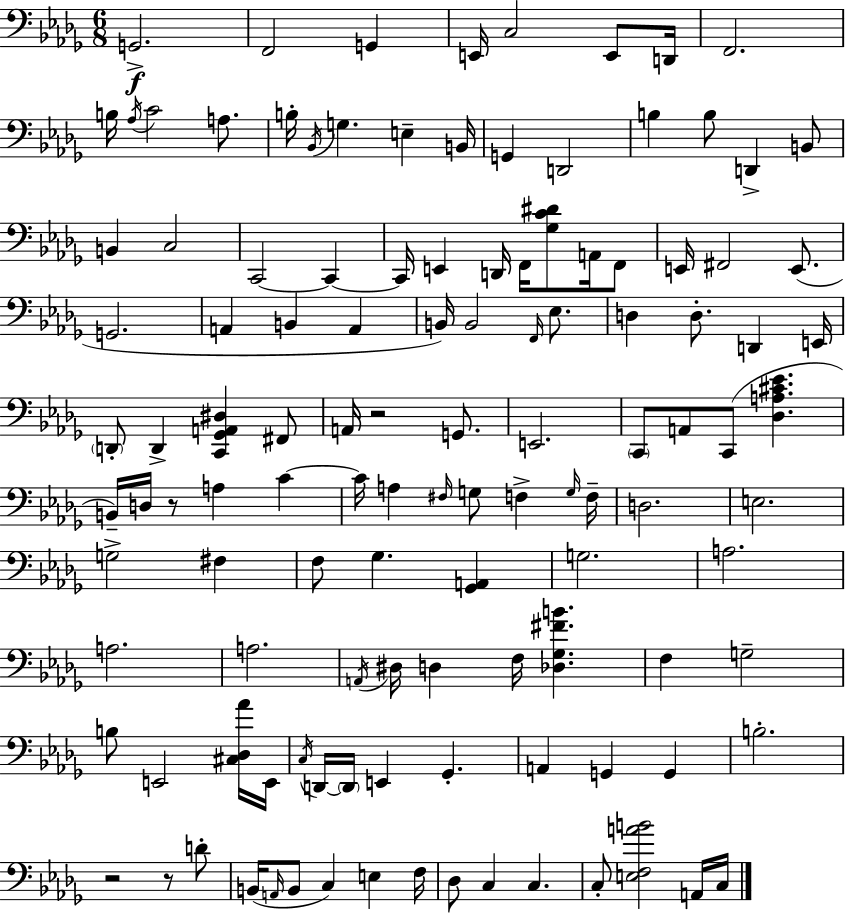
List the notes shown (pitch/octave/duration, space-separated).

G2/h. F2/h G2/q E2/s C3/h E2/e D2/s F2/h. B3/s {Ab3/s} C4/h A3/e. B3/s {Bb2/s} G3/q. E3/q B2/s G2/q D2/h B3/q B3/e D2/q B2/e B2/q C3/h C2/h C2/q C2/s E2/q D2/s F2/s [Gb3,C4,D#4]/e A2/s F2/e E2/s F#2/h E2/e. G2/h. A2/q B2/q A2/q B2/s B2/h {F2/s} Eb3/e. D3/q D3/e. D2/q E2/s D2/e D2/q [C2,Gb2,A2,D#3]/q F#2/e A2/s R/h G2/e. E2/h. C2/e A2/e C2/e [Db3,A3,C#4,Eb4]/q. B2/s D3/s R/e A3/q C4/q C4/s A3/q {F#3/s} G3/e F3/q {G3/s} F3/s D3/h. E3/h. G3/h F#3/q F3/e Gb3/q. [Gb2,A2]/q G3/h. A3/h. A3/h. A3/h. {A2/s} D#3/s D3/q F3/s [Db3,Gb3,F#4,B4]/q. F3/q G3/h B3/e E2/h [C#3,Db3,Ab4]/s E2/s {C3/s} D2/s D2/s E2/q Gb2/q. A2/q G2/q G2/q B3/h. R/h R/e D4/e B2/s {A2/s} B2/e C3/q E3/q F3/s Db3/e C3/q C3/q. C3/e [E3,F3,A4,B4]/h A2/s C3/s